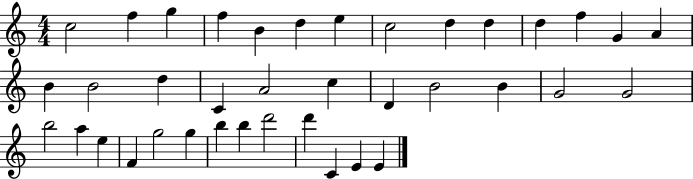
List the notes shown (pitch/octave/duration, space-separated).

C5/h F5/q G5/q F5/q B4/q D5/q E5/q C5/h D5/q D5/q D5/q F5/q G4/q A4/q B4/q B4/h D5/q C4/q A4/h C5/q D4/q B4/h B4/q G4/h G4/h B5/h A5/q E5/q F4/q G5/h G5/q B5/q B5/q D6/h D6/q C4/q E4/q E4/q